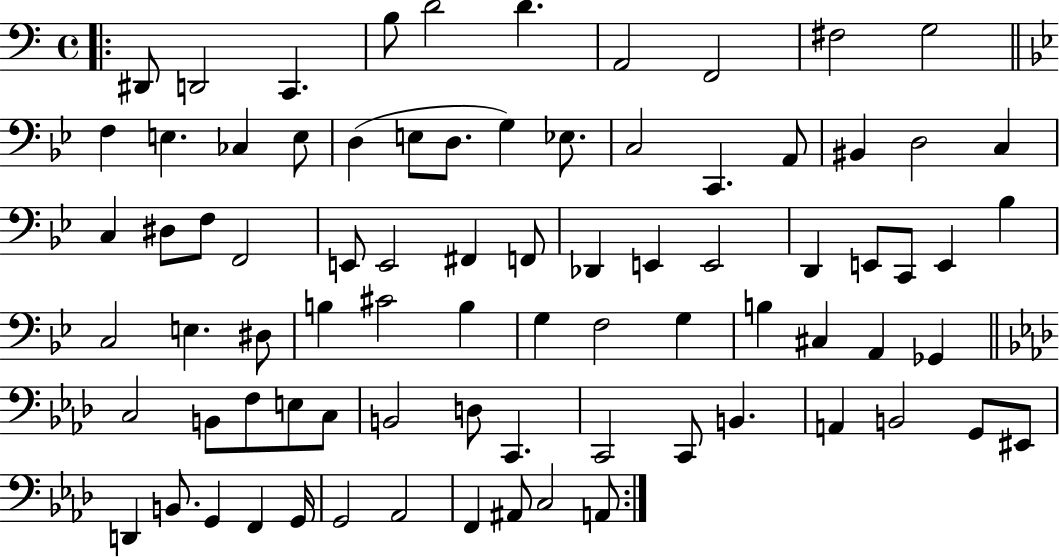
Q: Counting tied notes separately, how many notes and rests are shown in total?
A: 80